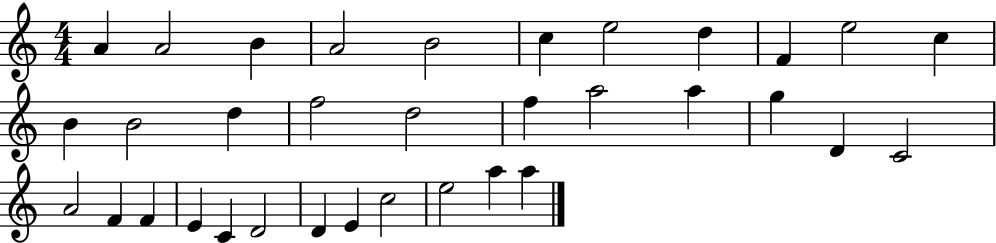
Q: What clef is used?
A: treble